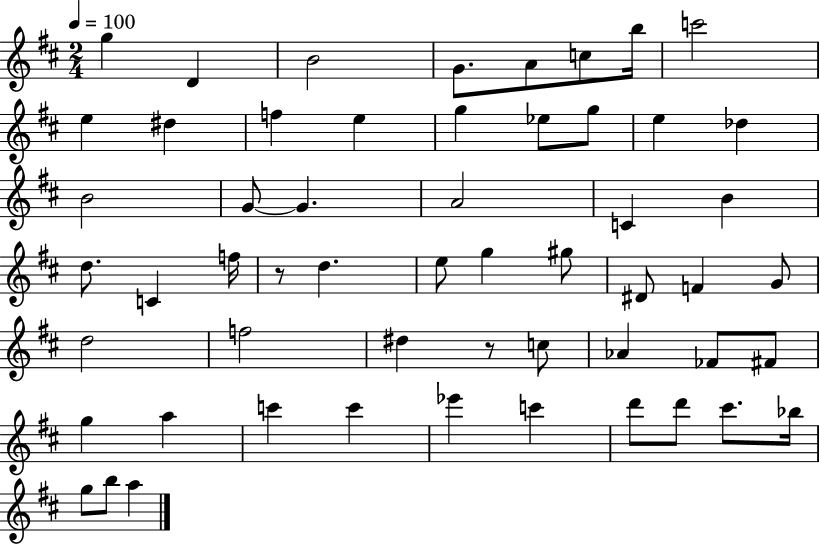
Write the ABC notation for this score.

X:1
T:
M:2/4
L:1/8
Q:1/4=100
K:D
g2 D2 | B4 | G3/2 A =c b/2 | =c'4 |
e2 ^d2 | =f2 e2 | g2 _e g | e2 _d2 |
B4 | G- G3 | A4 | =C2 B2 |
d3/2 =C2 =f/2 | z d3 | e g2 ^g | ^D =F2 G |
d4 | =f4 | ^d2 z =c | _A2 _F ^F |
g2 a2 | =c'2 =c'2 | _e'2 =c'2 | d' d' c'3/2 _b/2 |
g b a2 |]